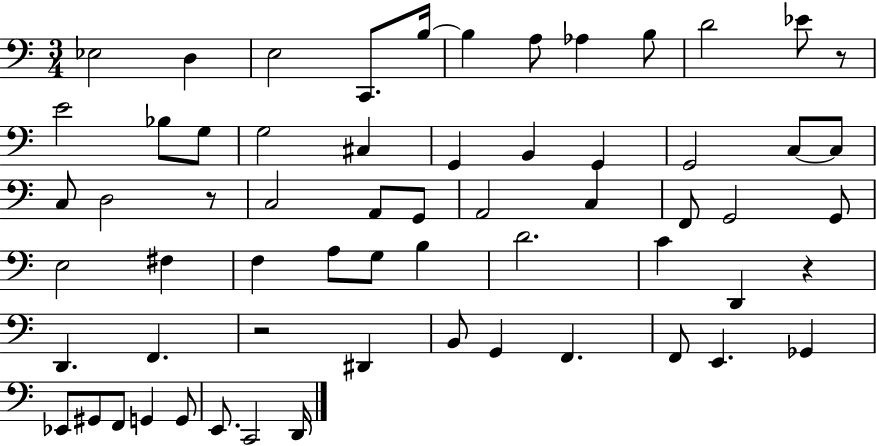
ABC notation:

X:1
T:
M:3/4
L:1/8
K:C clef=bass
_E,4 D,2 | E,4 C,,3/2 B,/2- | B,2 A, _A,2 B, | D4 _E z |
E4 _B, G, | G,4 ^C,2 | G,,2 B,,2 G,,2 | G,,4 C,- C, |
C, D,4 z | C,4 A,, G,, | A,,4 C,2 | F,, G,,4 G,, |
E,4 ^F,2 | F,2 A, G, B,2 | D6 | C2 D,,2 z2 |
D,,3 F,,3 | z4 ^D,,2 | B,, G,,2 F,,3 | F,, E,,3 _G,,2 |
_E,, ^G,, F,, =G,,2 =G,, | E,,3/2 C,,4 D,,/2 |]